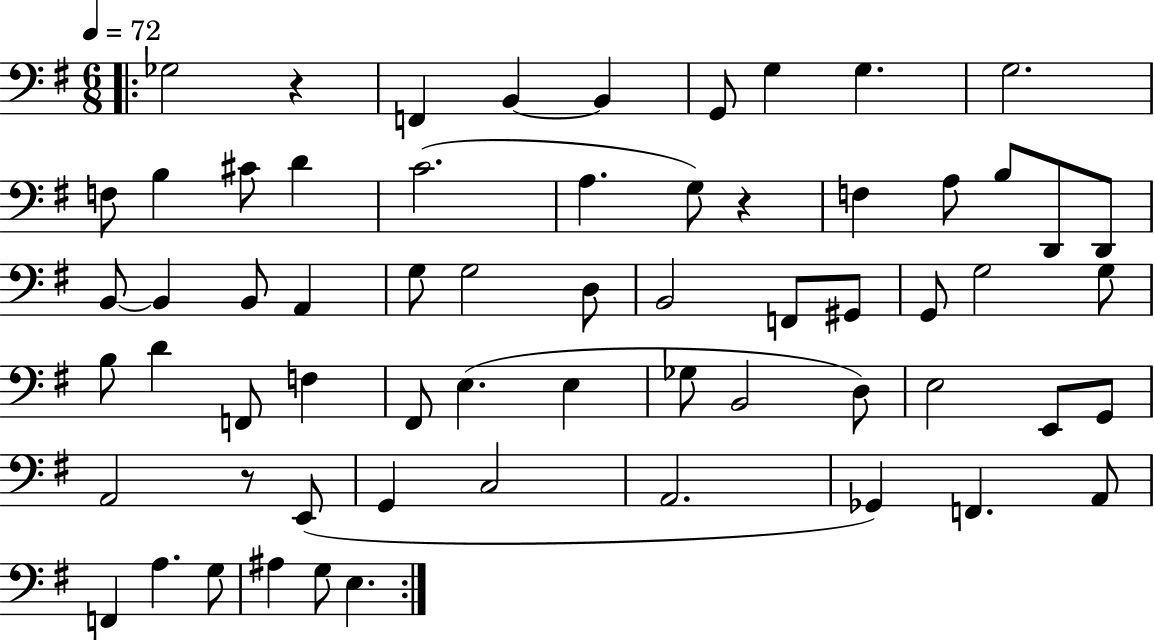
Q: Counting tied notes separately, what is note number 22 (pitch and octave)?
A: B2